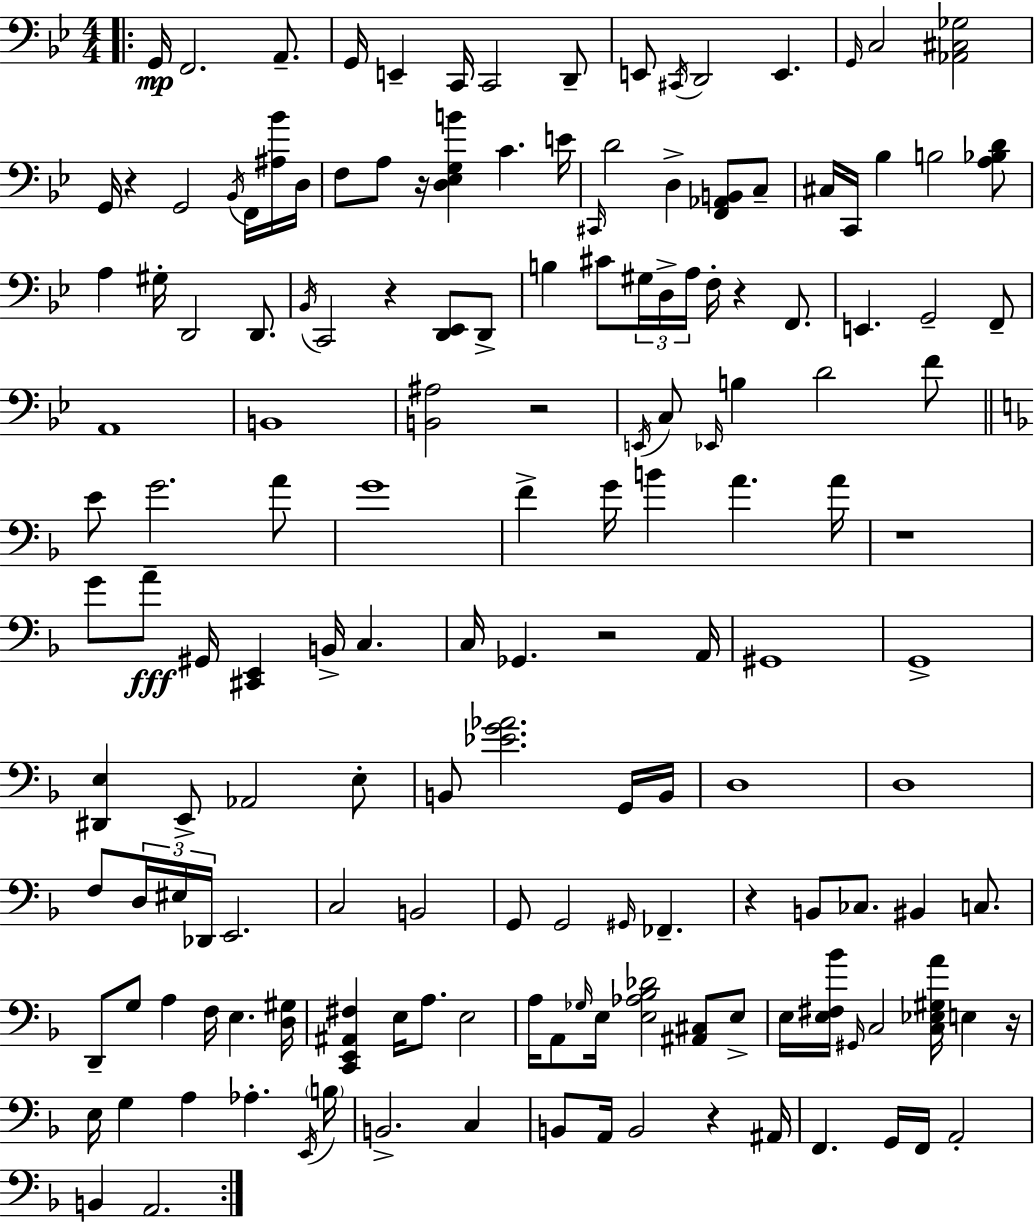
G2/s F2/h. A2/e. G2/s E2/q C2/s C2/h D2/e E2/e {C#2/s} D2/h E2/q. {G2/s} C3/h [Ab2,C#3,Gb3]/h G2/s R/q G2/h {Bb2/s} F2/s [A#3,Bb4]/s D3/s F3/e A3/e R/s [D3,Eb3,G3,B4]/q C4/q. E4/s {C#2/s} D4/h D3/q [F2,Ab2,B2]/e C3/e C#3/s C2/s Bb3/q B3/h [A3,Bb3,D4]/e A3/q G#3/s D2/h D2/e. {Bb2/s} C2/h R/q [D2,Eb2]/e D2/e B3/q C#4/e 3(G#3/s D3/s A3/s) F3/s R/q F2/e. E2/q. G2/h F2/e A2/w B2/w [B2,A#3]/h R/h {E2/s} C3/e {Eb2/s} B3/q D4/h F4/e E4/e G4/h. A4/e G4/w F4/q G4/s B4/q A4/q. A4/s R/w G4/e A4/e G#2/s [C#2,E2]/q B2/s C3/q. C3/s Gb2/q. R/h A2/s G#2/w G2/w [D#2,E3]/q E2/e Ab2/h E3/e B2/e [Eb4,G4,Ab4]/h. G2/s B2/s D3/w D3/w F3/e 3(D3/s E#3/s Db2/s) E2/h. C3/h B2/h G2/e G2/h {G#2/s} Fb2/q. R/q B2/e Cb3/e. B#2/q C3/e. D2/e G3/e A3/q F3/s E3/q. [D3,G#3]/s [C2,E2,A#2,F#3]/q E3/s A3/e. E3/h A3/s A2/e {Gb3/s} E3/s [E3,Ab3,Bb3,Db4]/h [A#2,C#3]/e E3/e E3/s [E3,F#3,Bb4]/s {G#2/s} C3/h [C3,Eb3,G#3,A4]/s E3/q R/s E3/s G3/q A3/q Ab3/q. {E2/s} B3/s B2/h. C3/q B2/e A2/s B2/h R/q A#2/s F2/q. G2/s F2/s A2/h B2/q A2/h.